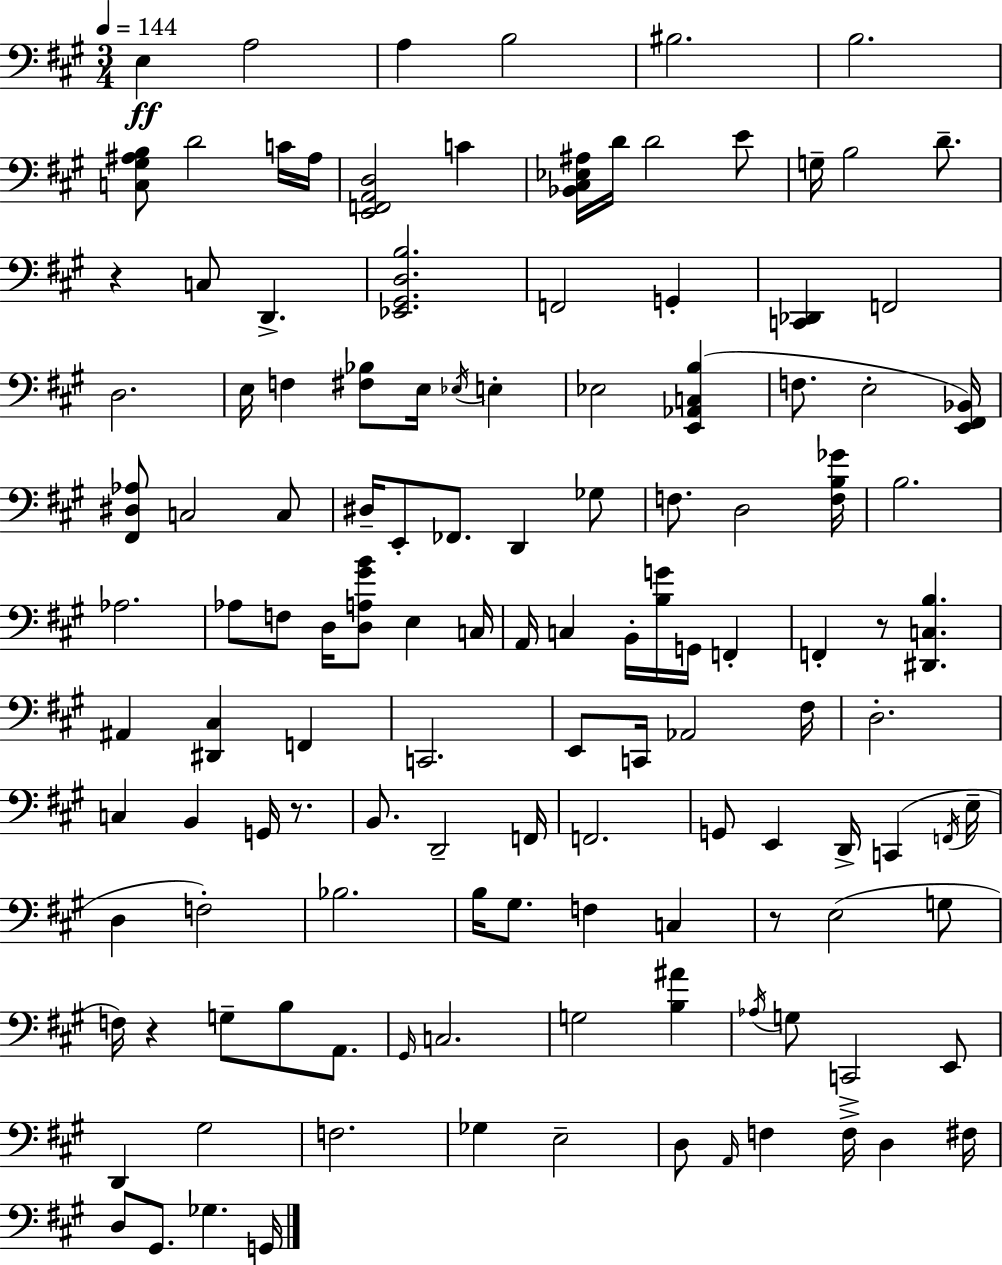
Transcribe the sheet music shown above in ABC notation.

X:1
T:
M:3/4
L:1/8
Q:1/4=144
K:A clef=bass
!ff!E,2 A,4 | A,2 B,4 | ^B,6 | B,6 |
[=C,G,^A,B,] D4 =C/2 ^A,/2 | [E,,=F,,A,,D,]4 =C2 | [_B,,C,_E,^A,]/2 D/2 D4 =E | !tenuto!=G,/2 B,4 !tenuto!D3/2 |
z2 =C, !accent!D,,3 | [_E,,G,,D,B,]6 | =F,,4 .=G,,2 | [=C,,_D,,]2 =F,,4 |
D,6 | E,/2 =F,2 [^F,_B,] E,/2 {/_E,/2} .=E,2 | _E,4 ([=E,,_A,,=C,B,]2 | =F,3/2 .E,4 [E,,^F,,_B,,]/2) |
[F,,^D,_A,] =C,4 =C, | !tenuto!^D,/2 .E,, _F,,3/2 =D,,2 _G, | =F,3/2 D,4 [=F,B,_G]/2 | B,6 |
_A,6 | _A, =F, D,/2 [D,=A,GB] E,2 =C,/2 | A,,/2 =C,2 .B,,/2 [B,=G]/2 =G,,/2 .=F,,2 | .=F,,2 z [^D,,=C,B,]3 |
^A,,2 [^D,,C,]2 =F,,2 | =C,,6 | E,, =C,,/2 _A,,4 F,/2 | .D,6 |
=C,2 B,,2 =G,,/2 z3/2 | B,,3/2 !tenuto!D,,4 =F,,/2 | =F,,6 | =G,, E,,2 !accent!D,,/2 (=C,,2 {/=F,,/2} !tenuto!E,/2 |
D,2 .=F,4) | _B,6 | B,/2 G,3/2 =F,2 =C,2 | z (E,4 =G, |
=F,/2) z2 !tenuto!=G, B, A,,3/2 | {G,,/2} =C,6 | =G,4 [B,^A]2 | {/_A,/2} =G, !accent!=C,,4 E,, |
D,,2 G,4 | =F,6 | _G,2 !tenuto!E,4 | D, {A,,/2} =F,2 !accent!=F,/2 D,2 ^F,/2 |
D, G,,3/2 _G,3 =G,,/2 |]